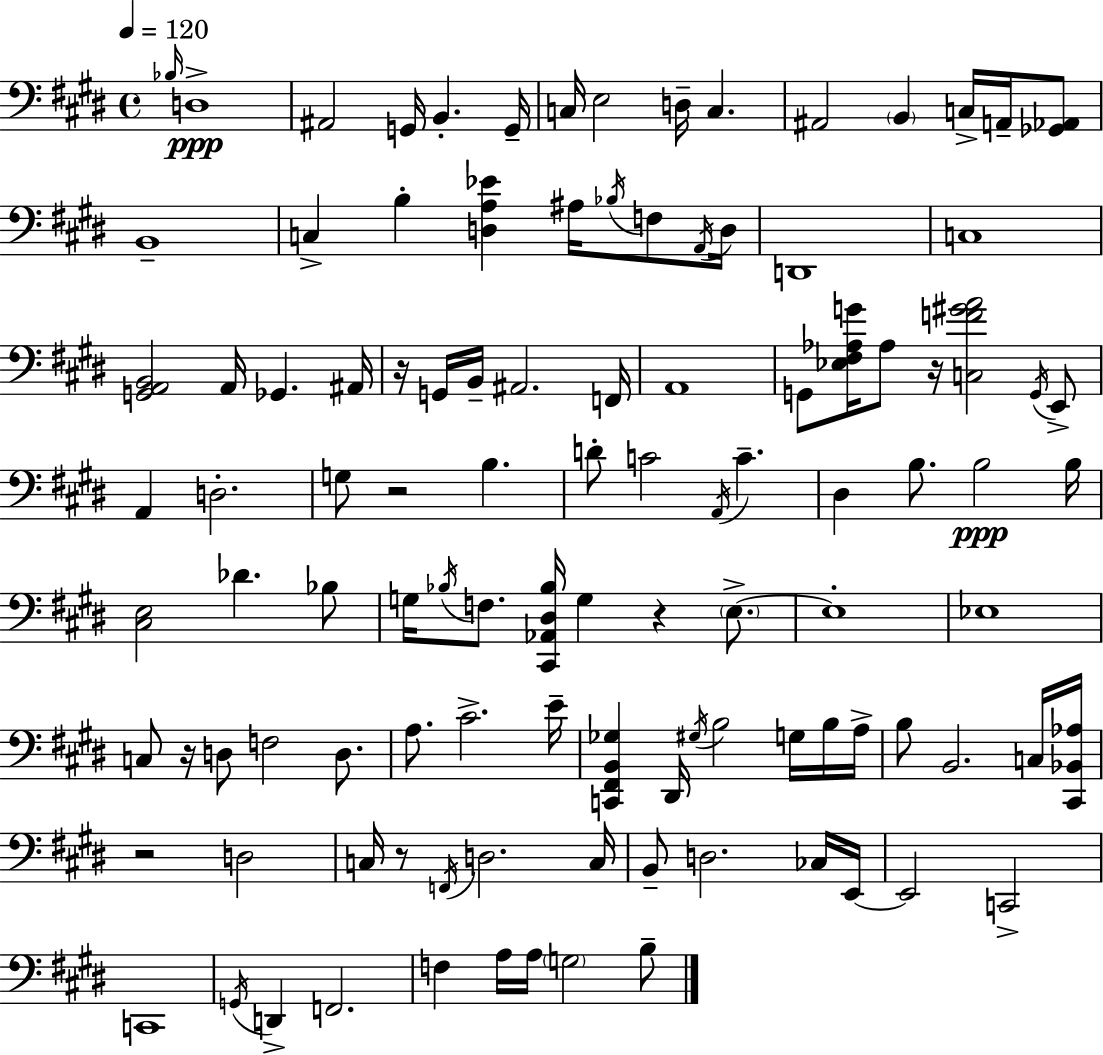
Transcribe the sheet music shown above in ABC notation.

X:1
T:
M:C
L:1/8
Q:1/4=120
K:E clef=bass
{_B,/2} !ppp!!accent!=D,8 | ^A,,4 =G,,/2 .B,,3 !tenuto!=G,,/2 | =C,/2 E,4 !tenuto!=D,/2 =C,3 | ^A,,4 B,,2 !accent!=C,/2 !tenuto!=A,,/2 [_G,,_A,,] |
!tenuto!B,,8 | !accent!=C,2 .B,2 [=D,A,_E]2 ^A,/2 {/_B,/2} =F, {/=A,,/2} =D,/2 | =D,,8 | =C,8 |
[=G,,A,,B,,]4 A,,/2 _G,,3 ^A,,/2 | z/2 =G,,/2 !tenuto!B,,/2 ^A,,6 =F,,/2 | A,,8 | =G,, [_E,F,_A,=G]/2 _A, z/2 [=C,=F^G=A]4 {/=G,,/2} !accent!=E,, |
A,,2 .=D,6 | =G, z4 B,3 | .=D =C4 {/A,,/2} !tenuto!=C3 | D,2 B,3/2 !ppp!B,4 B,/2 |
[C,E,]4 _D3 _B, | =G,/2 {/_B,/2} =F,3/2 [C,,_A,,D,_B,]/2 =G,2 z2 !accent!E,3/2- | .E,8 | _E,8 |
=C, z/2 =D, =F,4 =D,3/2 | A,3/2 !accent!C6 !tenuto!E/2 | [=C,,F,,B,,_G,]2 D,,/2 {/^G,/2} B,4 =G,/2 B,/2 !accent!A,/2 | B, B,,6 =C,/2 [^C,,_B,,_A,]/2 |
z4 =D,4 | =C,/2 z {/=F,,/2} =D,6 =C,/2 | !tenuto!B,, =D,6 _C,/2 E,,/2- | E,,4 !accent!=C,,4 |
=C,,8 | {/=G,,/2} !accent!=D,,2 =F,,6 | =F,2 A,/2 A,/2 =G,4 !tenuto!B, |]